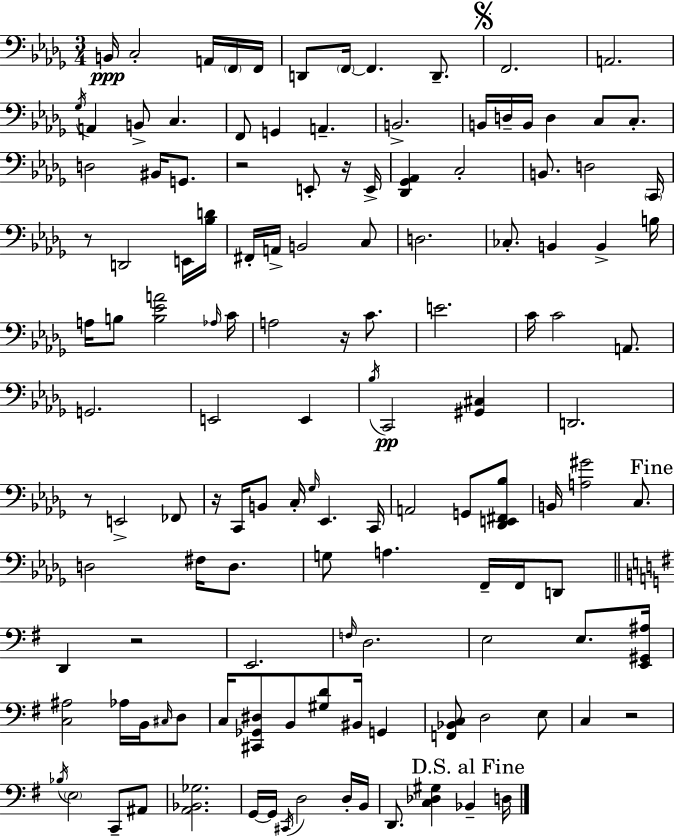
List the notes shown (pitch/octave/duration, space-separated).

B2/s C3/h A2/s F2/s F2/s D2/e F2/s F2/q. D2/e. F2/h. A2/h. {Gb3/s} A2/q B2/e C3/q. F2/e G2/q A2/q. B2/h. B2/s D3/s B2/s D3/q C3/e C3/e. D3/h B#2/s G2/e. R/h E2/e R/s E2/s [Db2,Gb2,Ab2]/q C3/h B2/e. D3/h C2/s R/e D2/h E2/s [Bb3,D4]/s F#2/s A2/s B2/h C3/e D3/h. Cb3/e. B2/q B2/q B3/s A3/s B3/e [B3,Eb4,A4]/h {Ab3/s} C4/s A3/h R/s C4/e. E4/h. C4/s C4/h A2/e. G2/h. E2/h E2/q {Bb3/s} C2/h [G#2,C#3]/q D2/h. R/e E2/h Fb2/e R/s C2/s B2/e C3/s {Gb3/s} Eb2/q. C2/s A2/h G2/e [Db2,E2,F#2,Bb3]/e B2/s [A3,G#4]/h C3/e. D3/h F#3/s D3/e. G3/e A3/q. F2/s F2/s D2/e D2/q R/h E2/h. {F3/s} D3/h. E3/h E3/e. [E2,G#2,A#3]/s [C3,A#3]/h Ab3/s B2/s {C#3/s} D3/e C3/s [C#2,Gb2,D#3]/e B2/e [G#3,D4]/e B#2/s G2/q [F2,Bb2,C3]/e D3/h E3/e C3/q R/h {Bb3/s} E3/h C2/e A#2/e [A2,Bb2,Gb3]/h. G2/s G2/s {C#2/s} D3/h D3/s B2/s D2/e. [C3,Db3,G#3]/q Bb2/q D3/s